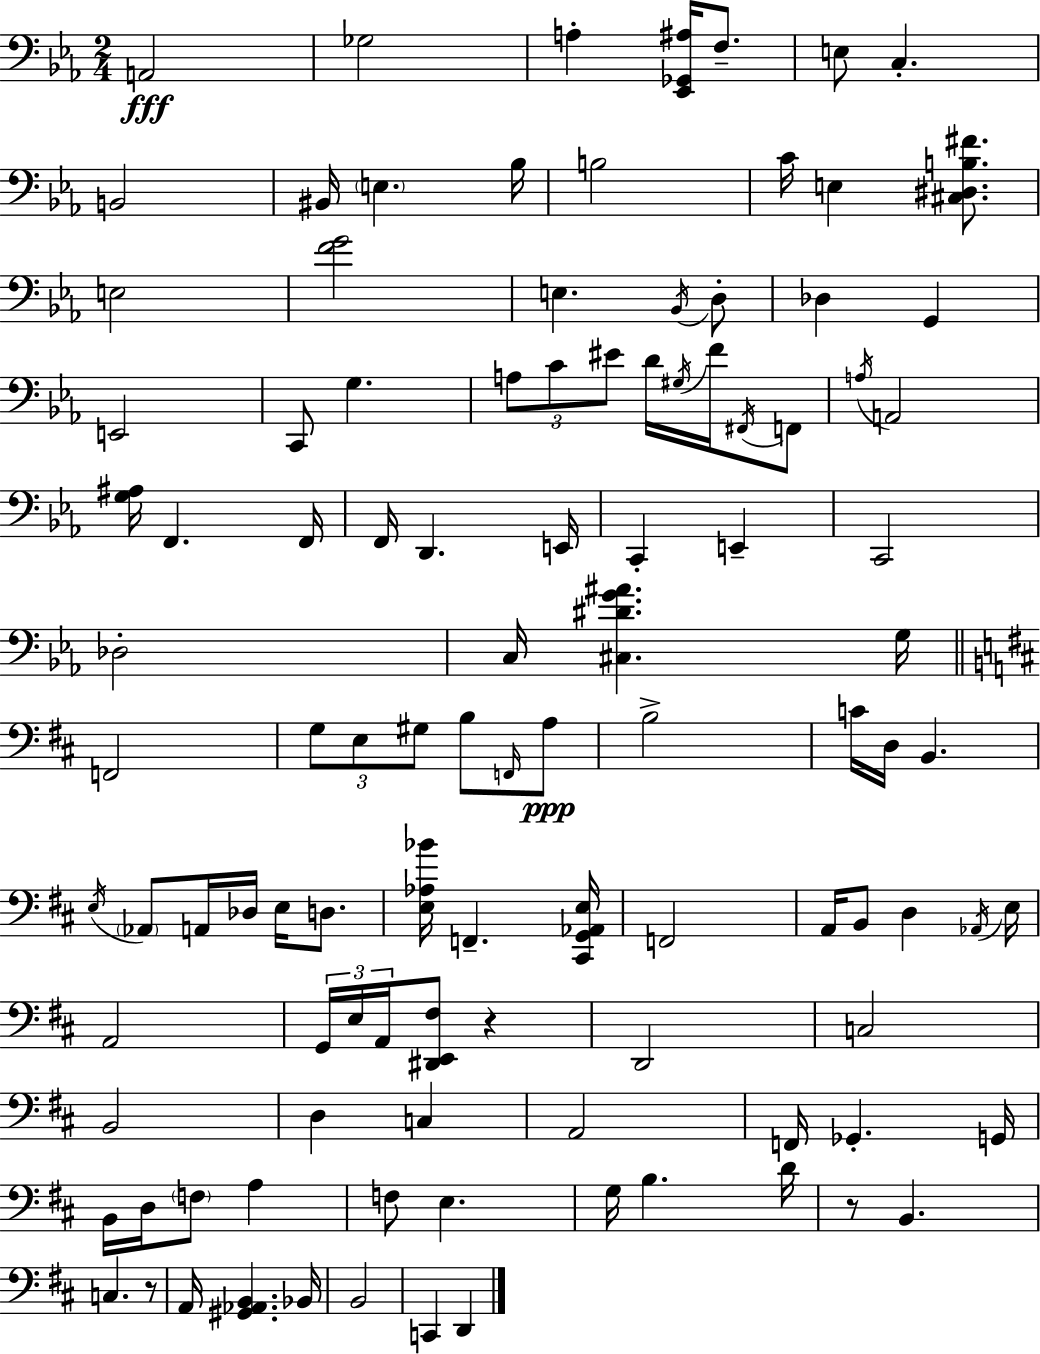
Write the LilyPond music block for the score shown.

{
  \clef bass
  \numericTimeSignature
  \time 2/4
  \key c \minor
  a,2\fff | ges2 | a4-. <ees, ges, ais>16 f8.-- | e8 c4.-. | \break b,2 | bis,16 \parenthesize e4. bes16 | b2 | c'16 e4 <cis dis b fis'>8. | \break e2 | <f' g'>2 | e4. \acciaccatura { bes,16 } d8-. | des4 g,4 | \break e,2 | c,8 g4. | \tuplet 3/2 { a8 c'8 eis'8 } d'16 \acciaccatura { gis16 } f'16 \acciaccatura { fis,16 } f,8 | \acciaccatura { a16 } a,2 | \break <g ais>16 f,4. f,16 | f,16 d,4. e,16 | c,4-. e,4-- | c,2 | \break des2-. | c16 <cis dis' g' ais'>4. g16 | \bar "||" \break \key b \minor f,2 | \tuplet 3/2 { g8 e8 gis8 } b8 \grace { f,16 } a8\ppp | b2-> | c'16 d16 b,4. | \break \acciaccatura { e16 } \parenthesize aes,8 a,16 des16 e16 d8. | <e aes bes'>16 f,4.-- <cis, g, aes, e>16 | f,2 | a,16 b,8 d4 \acciaccatura { aes,16 } e16 | \break a,2 | \tuplet 3/2 { g,16 e16 a,16 } <dis, e, fis>8 r4 | d,2 | c2 | \break b,2 | d4 c4 | a,2 | f,16 ges,4.-. g,16 | \break b,16 d16 \parenthesize f8 a4 | f8 e4. | g16 b4. d'16 | r8 b,4. | \break c4. r8 | a,16 <gis, aes, b,>4. bes,16 | b,2 | c,4 d,4 | \break \bar "|."
}